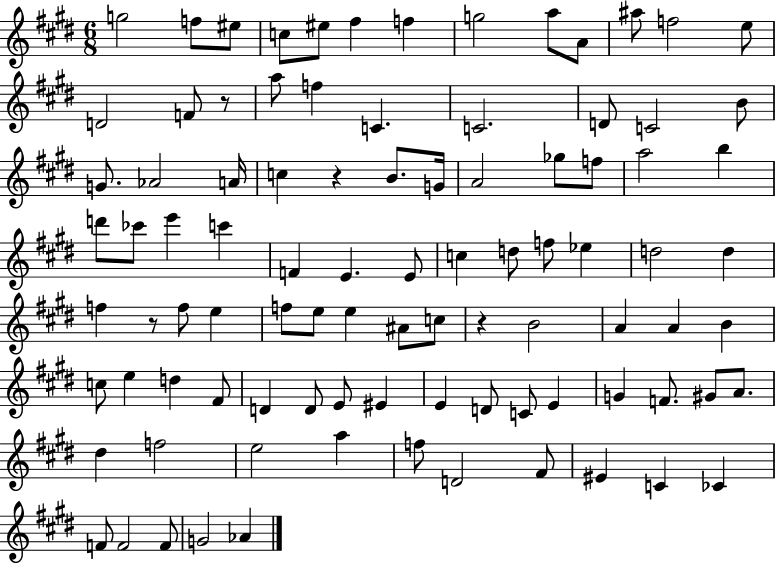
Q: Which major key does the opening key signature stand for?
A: E major